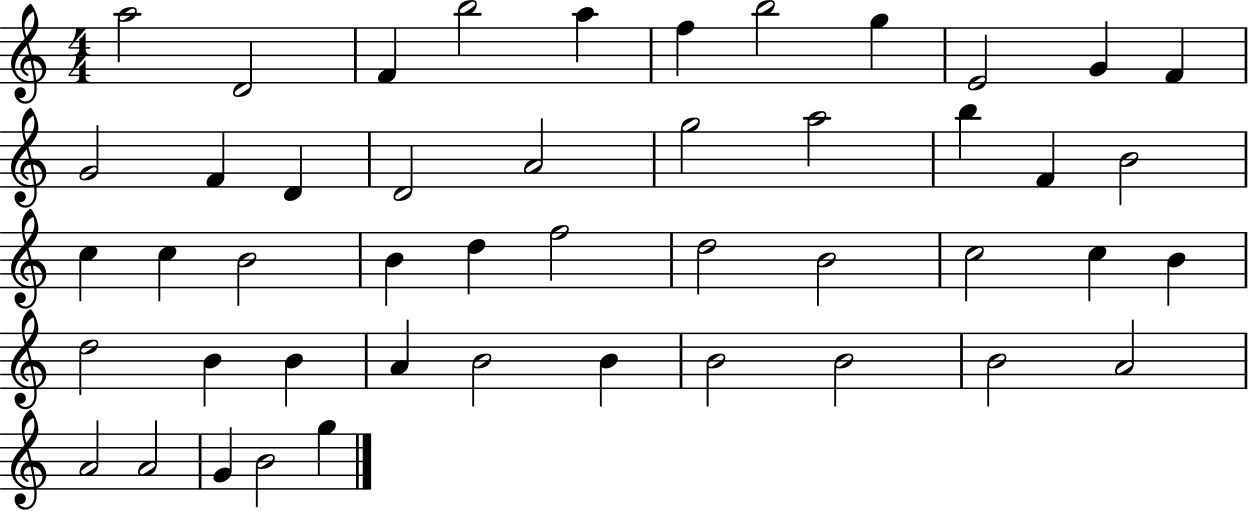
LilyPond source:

{
  \clef treble
  \numericTimeSignature
  \time 4/4
  \key c \major
  a''2 d'2 | f'4 b''2 a''4 | f''4 b''2 g''4 | e'2 g'4 f'4 | \break g'2 f'4 d'4 | d'2 a'2 | g''2 a''2 | b''4 f'4 b'2 | \break c''4 c''4 b'2 | b'4 d''4 f''2 | d''2 b'2 | c''2 c''4 b'4 | \break d''2 b'4 b'4 | a'4 b'2 b'4 | b'2 b'2 | b'2 a'2 | \break a'2 a'2 | g'4 b'2 g''4 | \bar "|."
}